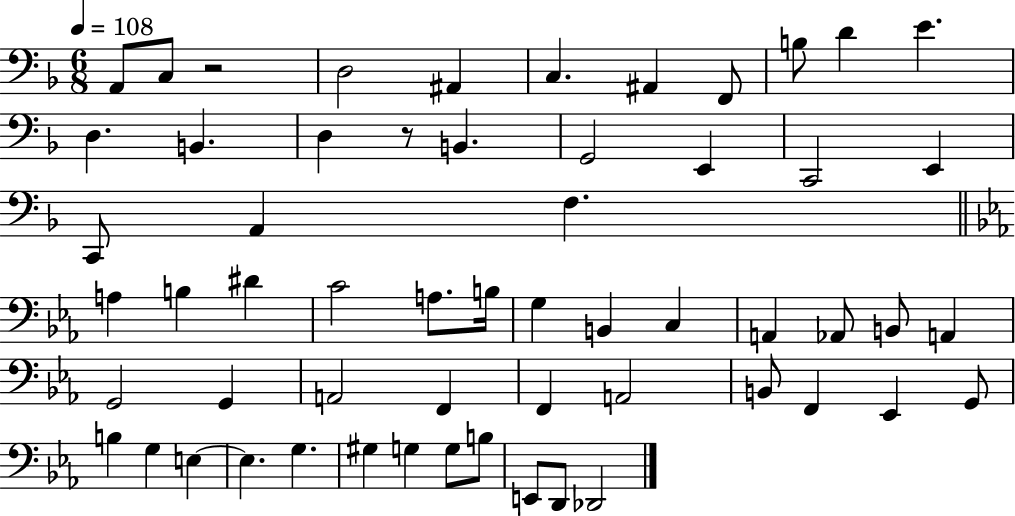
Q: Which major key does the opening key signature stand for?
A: F major